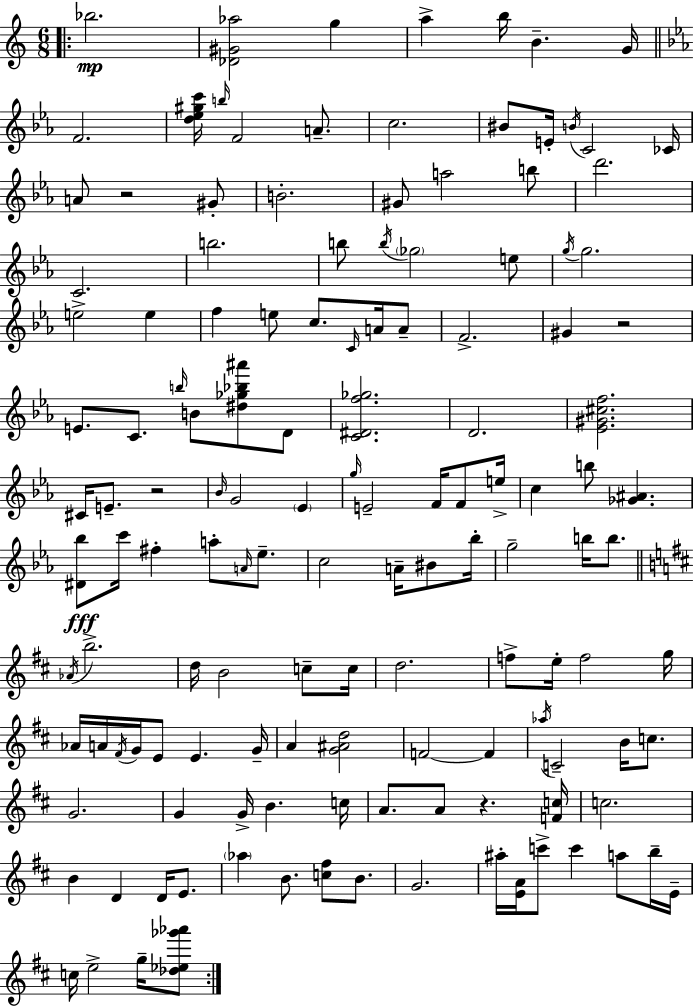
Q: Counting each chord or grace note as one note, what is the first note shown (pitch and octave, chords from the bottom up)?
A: Bb5